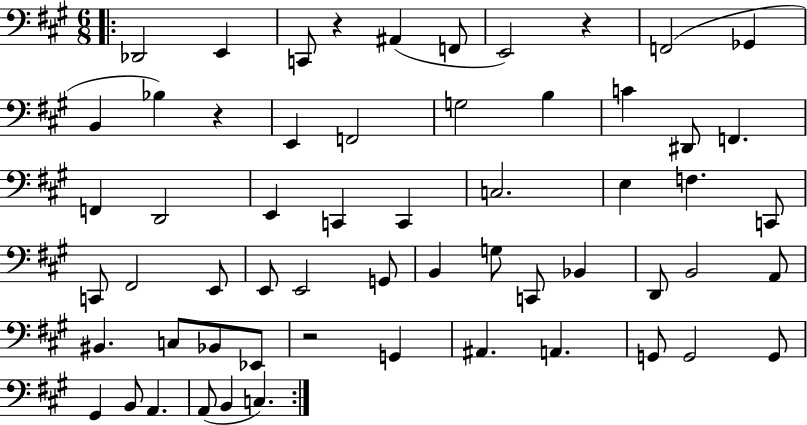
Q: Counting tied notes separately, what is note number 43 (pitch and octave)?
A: Eb2